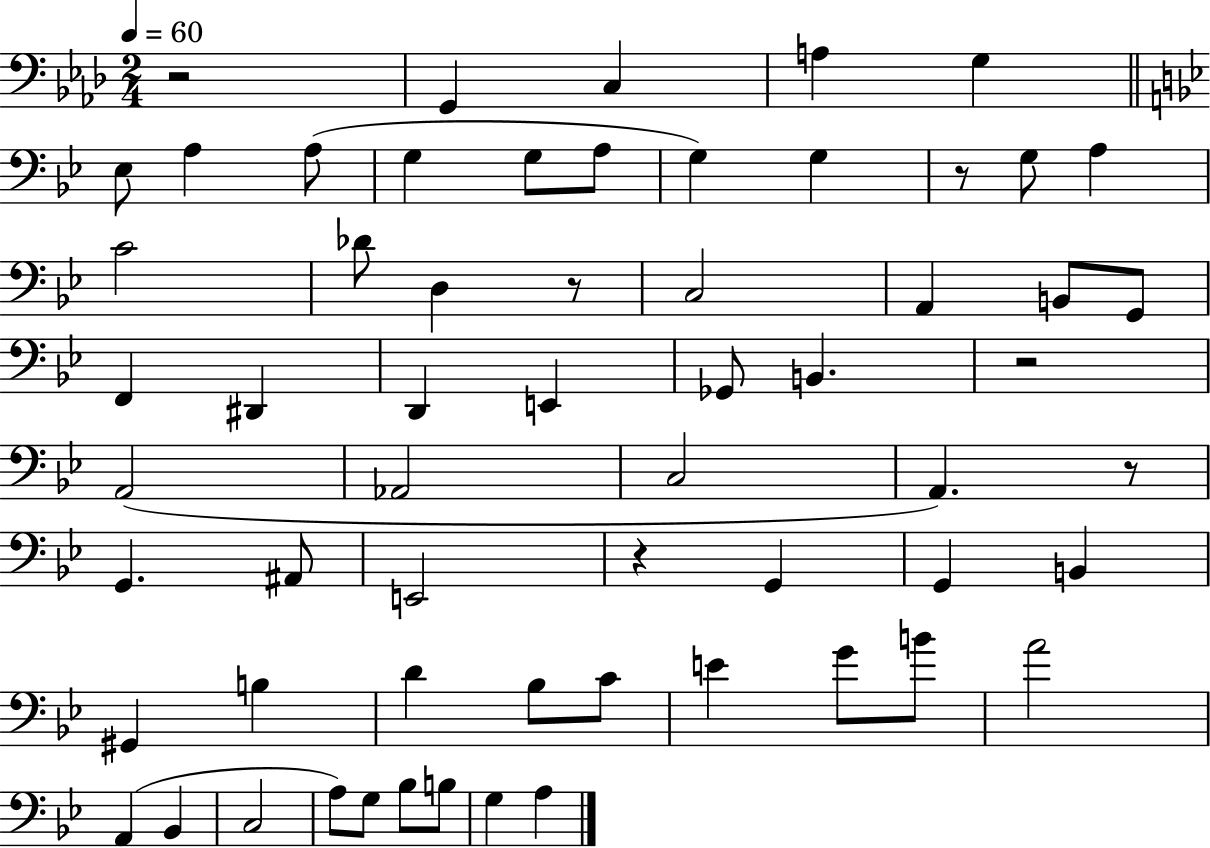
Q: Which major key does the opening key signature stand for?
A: Ab major